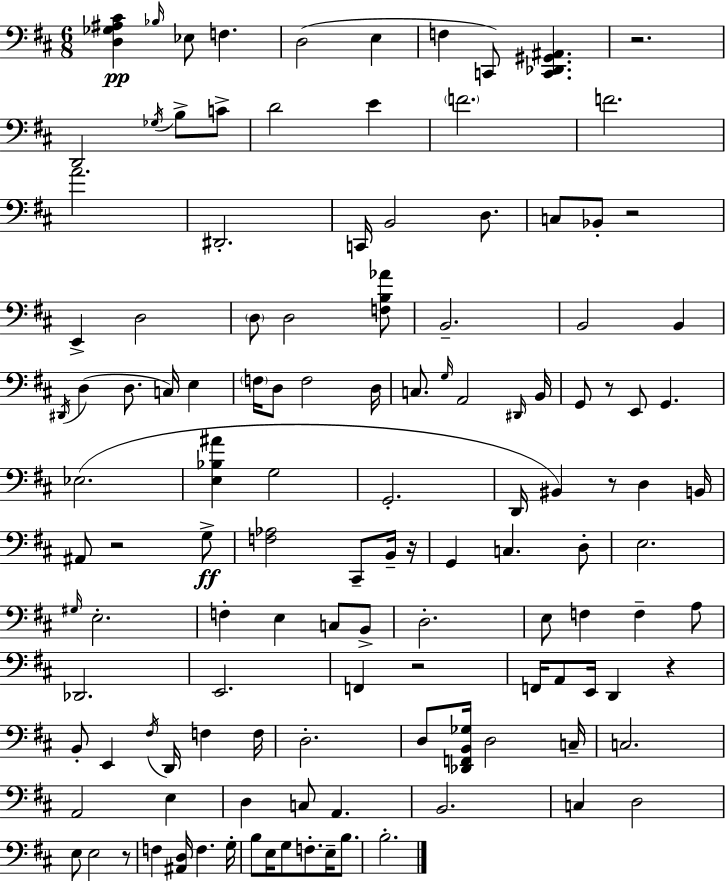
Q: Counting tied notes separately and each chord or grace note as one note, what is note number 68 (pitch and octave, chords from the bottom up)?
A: E3